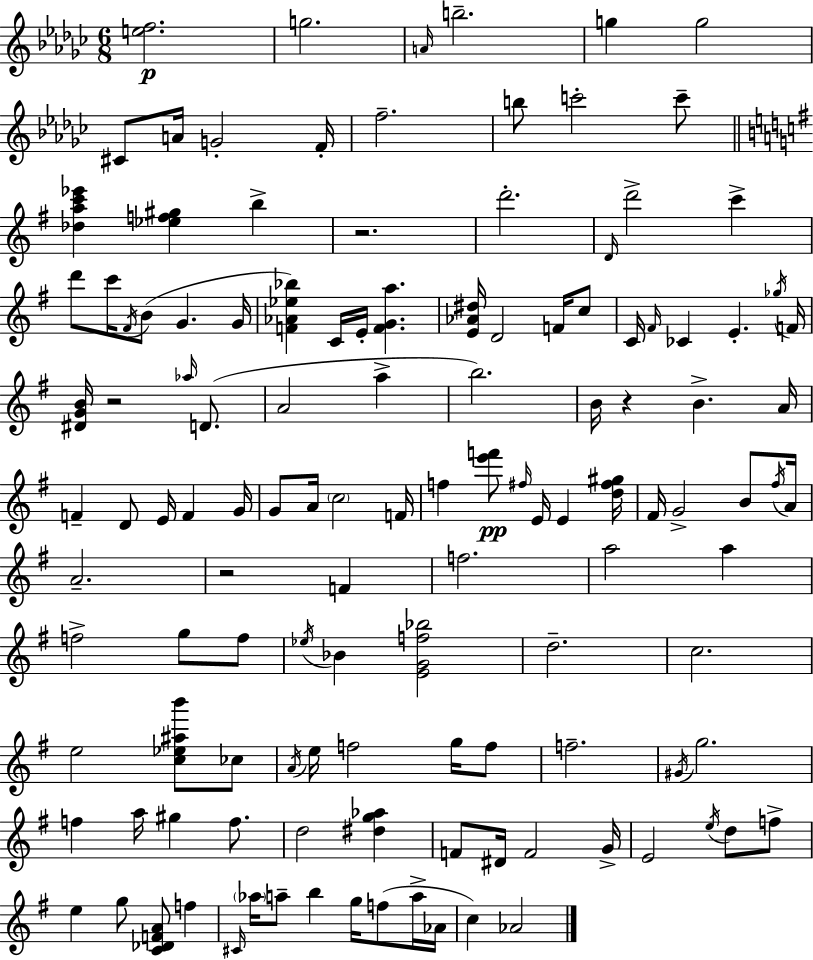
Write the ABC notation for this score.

X:1
T:
M:6/8
L:1/8
K:Ebm
!p![=ef]6 | =g6 | {=A/2} !tenuto!=b6 | =g2 =g4 |
^C =A/2 .=G4 .F/2 | !tenuto!f6 | =b .=c'4 !tenuto!=c' ||
K:G
[_dac'_e']2 [_e=f^g]2 !accent!b2 | z6 | .d'6 | {D/2} !accent!d'4 !accent!c'2 |
d' c'/2 {/F/2} (B G3 G/2 | [=F_A_e_b]2) C/2 .=E/2 [=FG=a]3 | [E_A^d]/2 =D4 =F/2 c | C/2 {F/2} _C2 .E3 {/_g/2} =F/2 |
[^DGB]/2 z4 {_a/2} (=D3/2 | A4 !accent!a2 | b6) | B/2 z2 !accent!B3 A/2 |
!tenuto!=F2 D E/2 =F2 G/2 | G A/2 c4 =F/2 | =f2 !pp![e'=f'] {^f/2} E/2 E2 [d^f^g]/2 | F/2 !accent!G4 B {/f/2} A/2 |
!tenuto!A6 | z4 =F2 | =f6 | a4 a2 |
!accent!=f4 g =f | {/_e/2} _B2 [=EG=f_b]4 | !tenuto!d6 | c6 |
e4 [c_e^ab'] _c | {/A/2} e/2 =f4 g/2 =f | !tenuto!=f6 | {/^G/2} =g6 |
=f2 a/2 ^g2 =f3/2 | d4 [^dg_a]2 | =F ^D/2 =F4 !accent!G/2 | E4 {/e/2} d !accent!=f |
e2 g [C_D=FA] =f2 | {^C/2} _a/2 !tenuto!=a b2 g/2 (=f !accent!=a/2 _A/2 | c2) _A4 |]